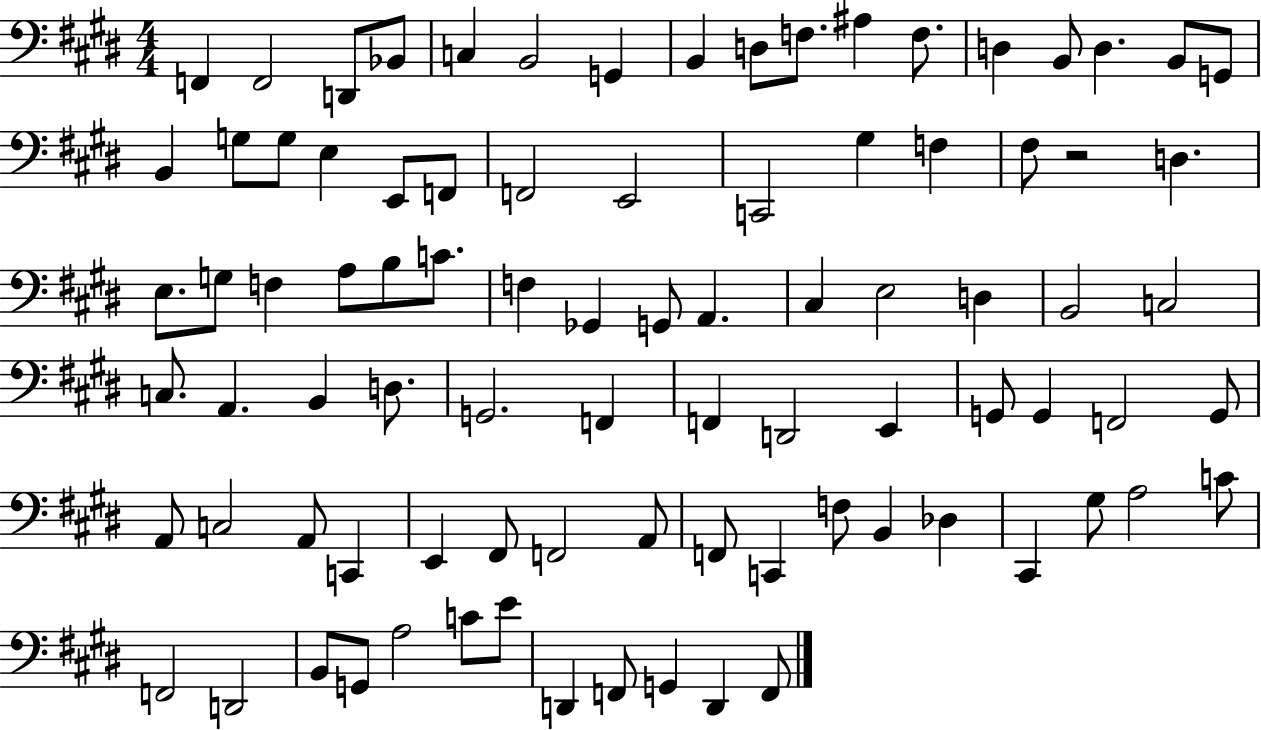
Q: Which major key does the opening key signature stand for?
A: E major